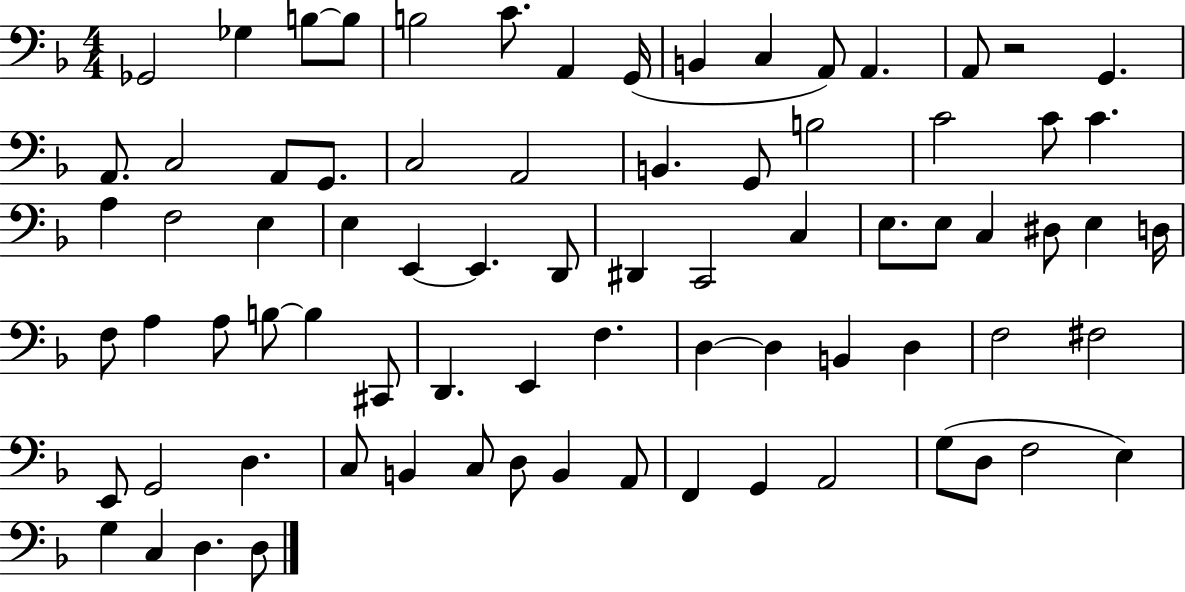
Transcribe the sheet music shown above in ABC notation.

X:1
T:
M:4/4
L:1/8
K:F clef=bass
_G,,4 _G,2 =B,- =B, | =B,4 C3/2 A,,2 (G,,/2 | =B,,2 C,2 A,,) A,,3 | A,, z4 G,,3 |
A,,3/2 C,4 A,, G,,3/2 | C,4 A,,4 | =B,,3 G,, =B,4 | C4 C C3 |
A,2 F,4 E,2 | E,2 E,,2- E,,3 D,, | ^D,,2 C,,4 C,2 | E,3/2 E, C,2 ^D, E,2 =D,/2 |
F, A,2 A, =B,- =B,2 ^C,, | D,,3 E,,2 F,3 | D,2- D,2 =B,,2 D,2 | F,4 ^F,4 |
E,, G,,4 D,3 | C, =B,,2 C, D, =B,,2 A,, | F,,2 G,,2 A,,4 | (G, D, F,4 E,2) |
G,2 C,2 D,3 D, |]